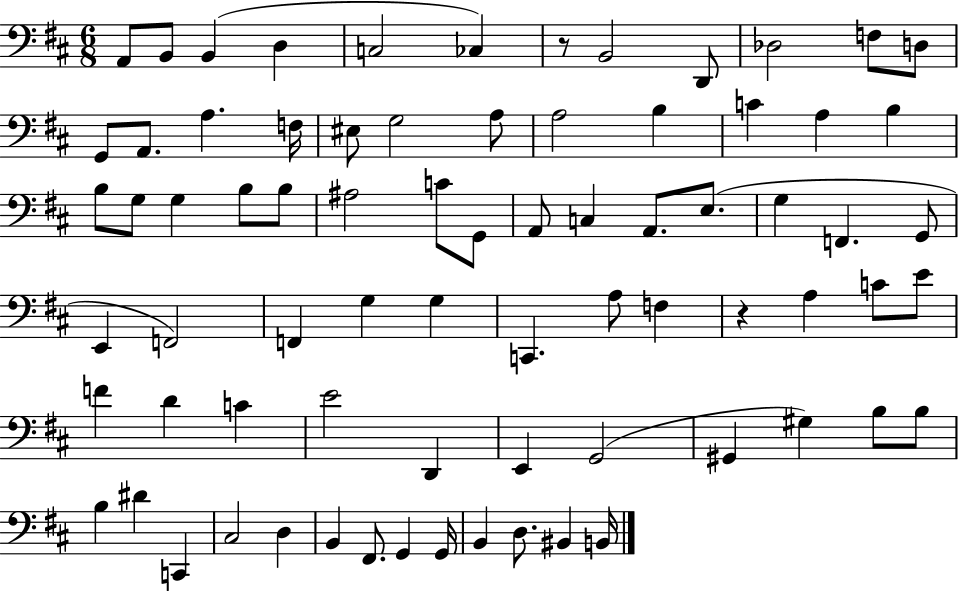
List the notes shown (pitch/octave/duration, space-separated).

A2/e B2/e B2/q D3/q C3/h Cb3/q R/e B2/h D2/e Db3/h F3/e D3/e G2/e A2/e. A3/q. F3/s E#3/e G3/h A3/e A3/h B3/q C4/q A3/q B3/q B3/e G3/e G3/q B3/e B3/e A#3/h C4/e G2/e A2/e C3/q A2/e. E3/e. G3/q F2/q. G2/e E2/q F2/h F2/q G3/q G3/q C2/q. A3/e F3/q R/q A3/q C4/e E4/e F4/q D4/q C4/q E4/h D2/q E2/q G2/h G#2/q G#3/q B3/e B3/e B3/q D#4/q C2/q C#3/h D3/q B2/q F#2/e. G2/q G2/s B2/q D3/e. B#2/q B2/s